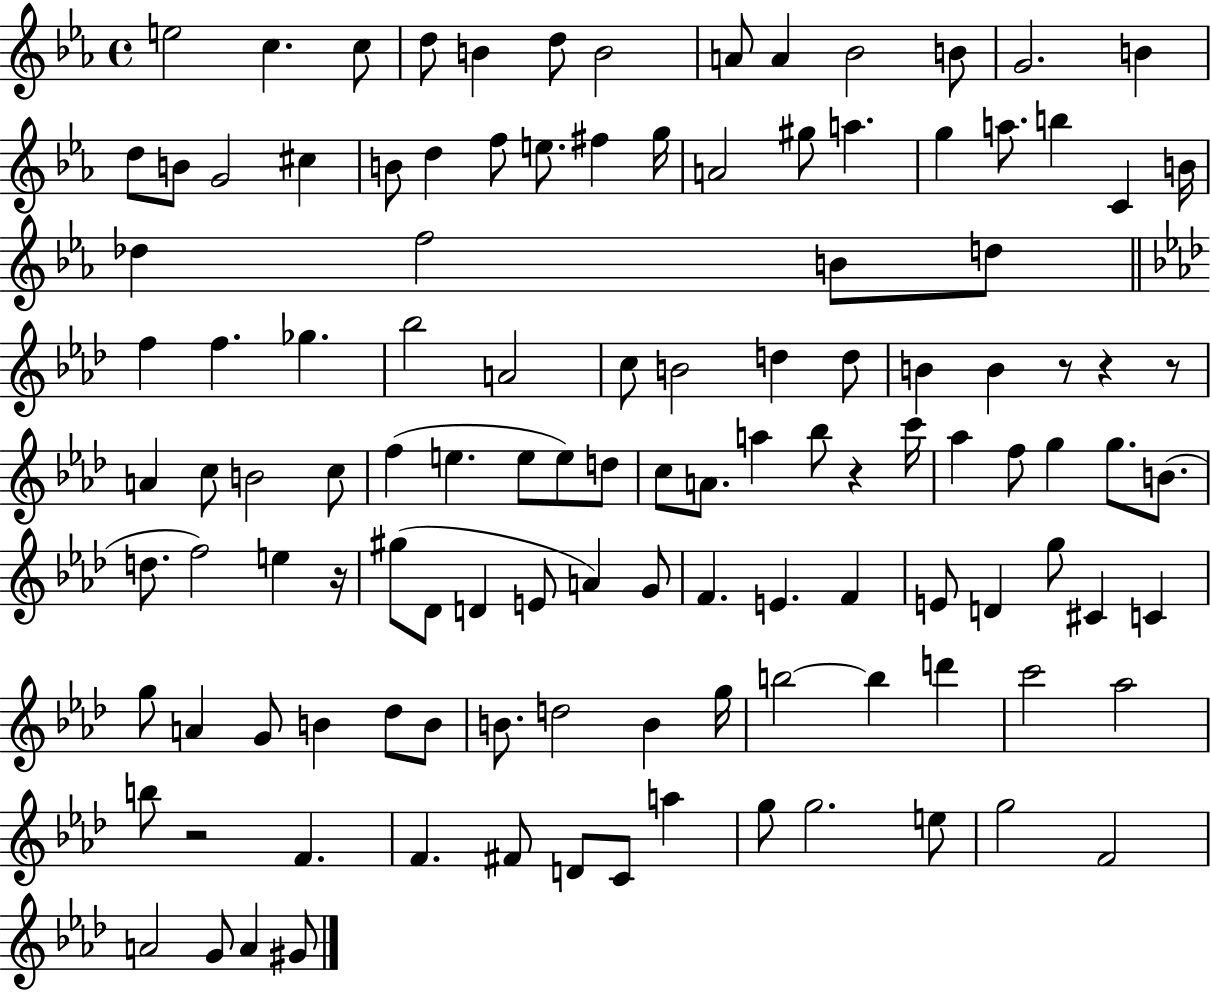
E5/h C5/q. C5/e D5/e B4/q D5/e B4/h A4/e A4/q Bb4/h B4/e G4/h. B4/q D5/e B4/e G4/h C#5/q B4/e D5/q F5/e E5/e. F#5/q G5/s A4/h G#5/e A5/q. G5/q A5/e. B5/q C4/q B4/s Db5/q F5/h B4/e D5/e F5/q F5/q. Gb5/q. Bb5/h A4/h C5/e B4/h D5/q D5/e B4/q B4/q R/e R/q R/e A4/q C5/e B4/h C5/e F5/q E5/q. E5/e E5/e D5/e C5/e A4/e. A5/q Bb5/e R/q C6/s Ab5/q F5/e G5/q G5/e. B4/e. D5/e. F5/h E5/q R/s G#5/e Db4/e D4/q E4/e A4/q G4/e F4/q. E4/q. F4/q E4/e D4/q G5/e C#4/q C4/q G5/e A4/q G4/e B4/q Db5/e B4/e B4/e. D5/h B4/q G5/s B5/h B5/q D6/q C6/h Ab5/h B5/e R/h F4/q. F4/q. F#4/e D4/e C4/e A5/q G5/e G5/h. E5/e G5/h F4/h A4/h G4/e A4/q G#4/e